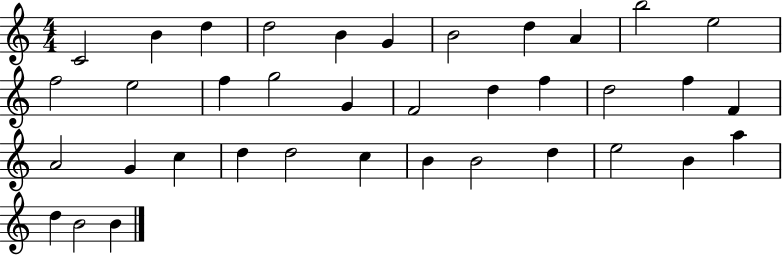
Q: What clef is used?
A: treble